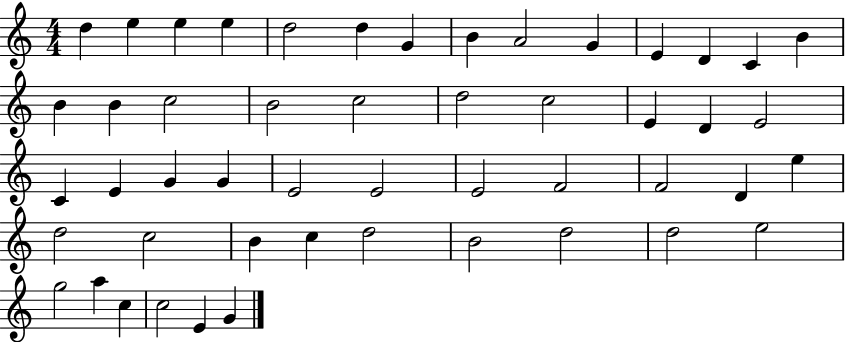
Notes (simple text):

D5/q E5/q E5/q E5/q D5/h D5/q G4/q B4/q A4/h G4/q E4/q D4/q C4/q B4/q B4/q B4/q C5/h B4/h C5/h D5/h C5/h E4/q D4/q E4/h C4/q E4/q G4/q G4/q E4/h E4/h E4/h F4/h F4/h D4/q E5/q D5/h C5/h B4/q C5/q D5/h B4/h D5/h D5/h E5/h G5/h A5/q C5/q C5/h E4/q G4/q